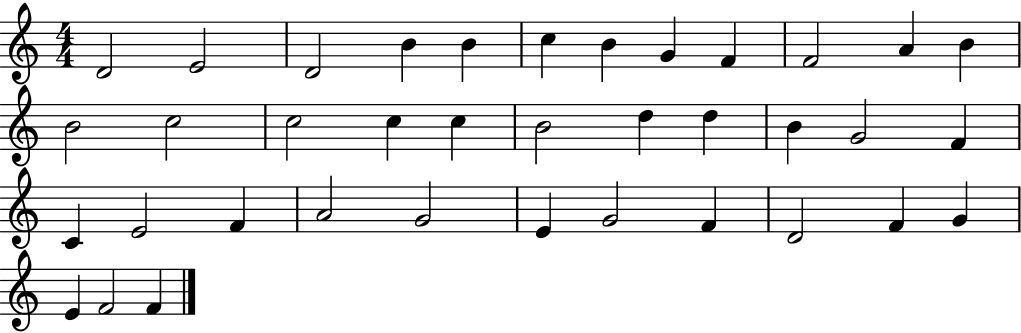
D4/h E4/h D4/h B4/q B4/q C5/q B4/q G4/q F4/q F4/h A4/q B4/q B4/h C5/h C5/h C5/q C5/q B4/h D5/q D5/q B4/q G4/h F4/q C4/q E4/h F4/q A4/h G4/h E4/q G4/h F4/q D4/h F4/q G4/q E4/q F4/h F4/q